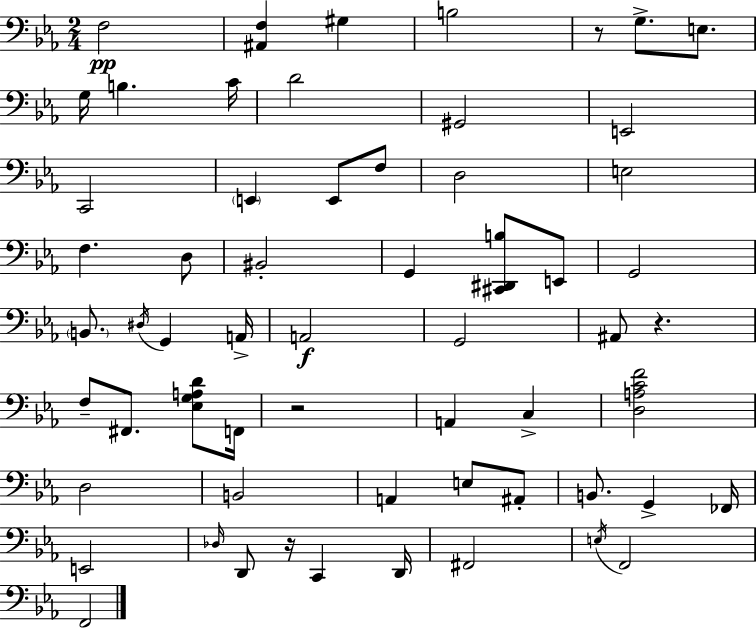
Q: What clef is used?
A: bass